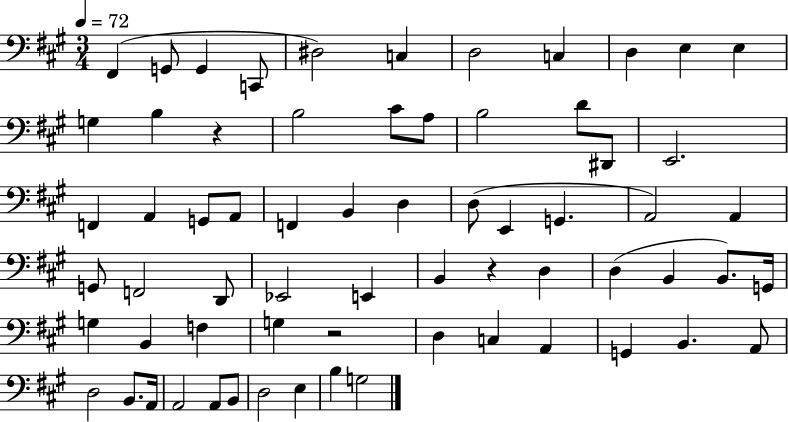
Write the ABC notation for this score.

X:1
T:
M:3/4
L:1/8
Q:1/4=72
K:A clef=bass
(F,,2 =G,, =G,,2 =C,, | ^D,4) =C,2 | D,4 =C,2 | D,2 E,2 E,2 |
=G,2 B,2 z2 | B,4 C A, | B,4 D ^D,, | E,,6 |
=F,,2 A,,2 =G,, A,, | =F,,2 B,,2 D,2 | (D, E,,2 =G,,3 | A,,4) A,,2 |
=G,, =F,,4 D,, | _E,,4 =E,,2 | B,,2 z2 D,2 | (D,2 B,,2 B,,3/2) =G,,/2 |
=G,2 B,,2 =F,2 | =G,2 z4 | D,2 =C,2 A,,2 | =G,,2 B,,3 A,, |
D,4 B,,3/2 A,,/2 | A,,4 A,, B,, | D,4 E,2 | B,2 =G,4 |]